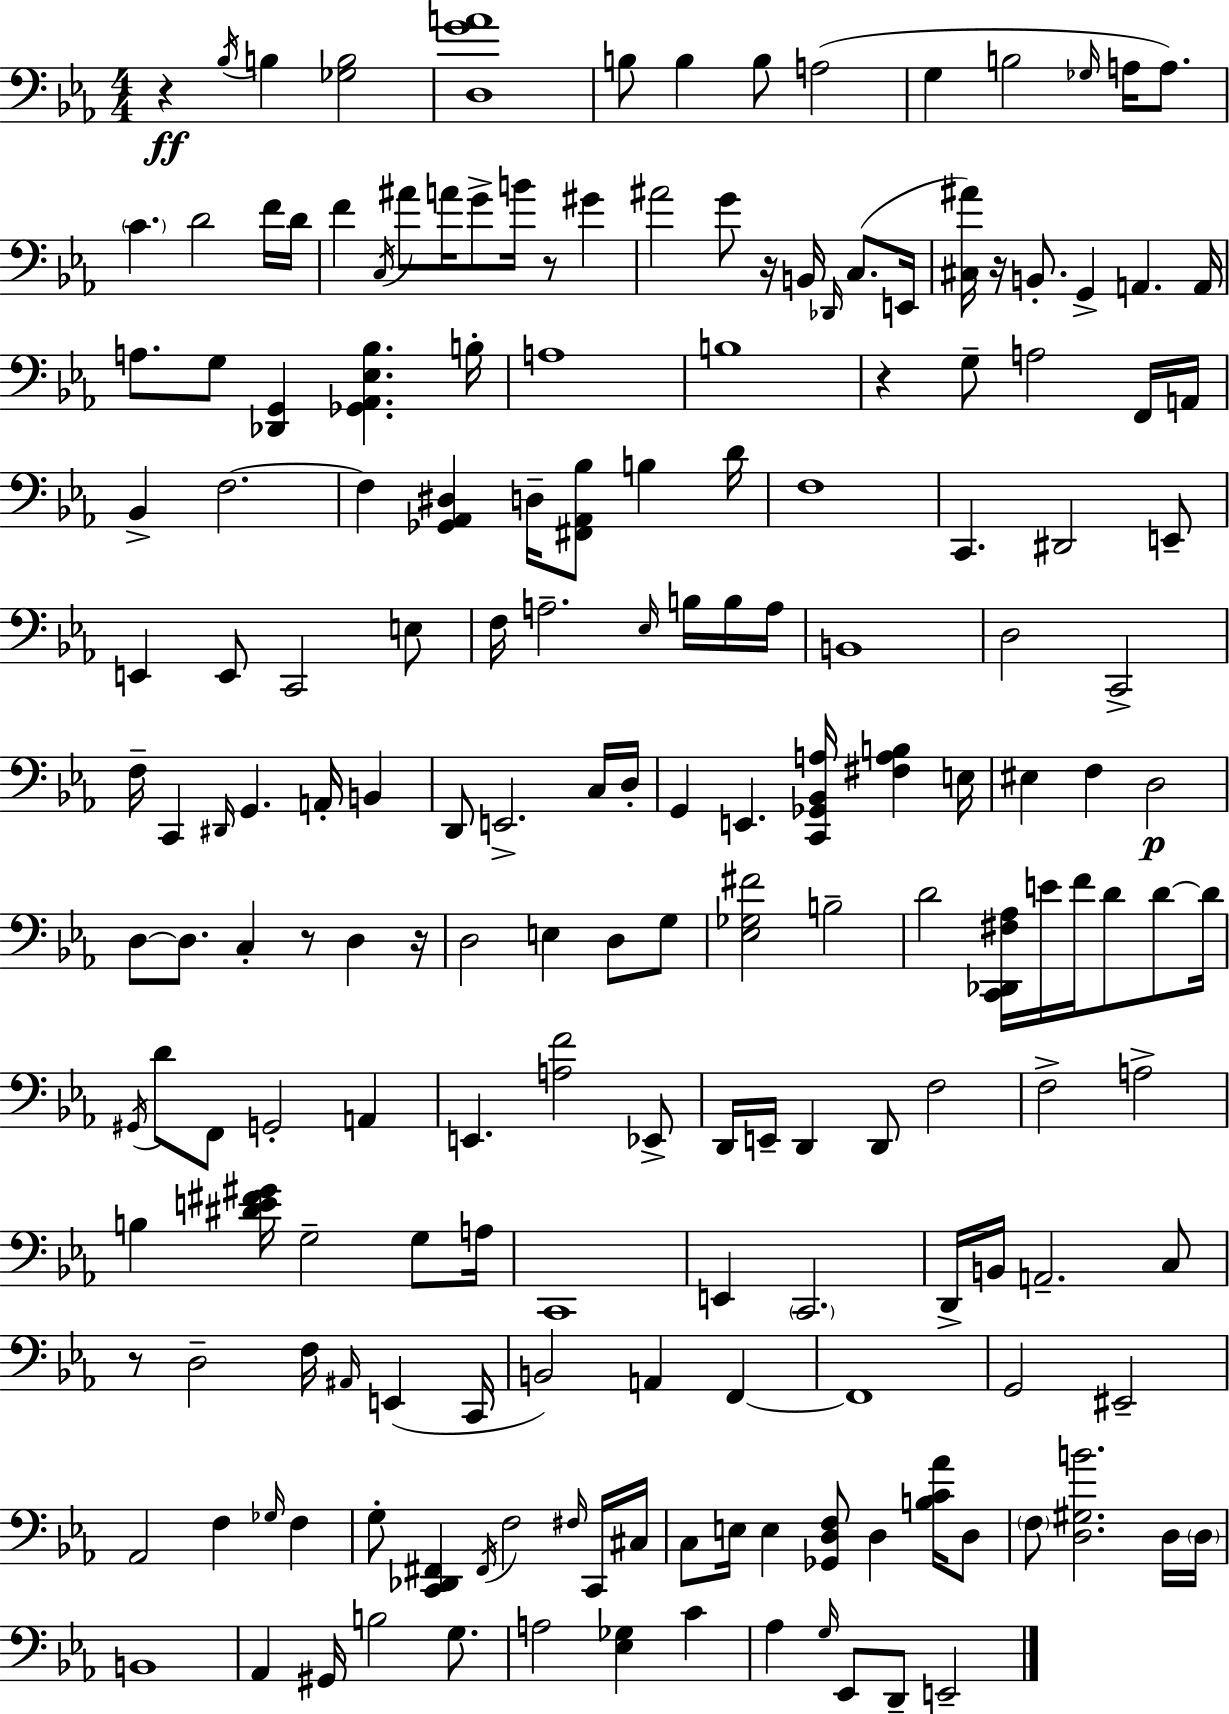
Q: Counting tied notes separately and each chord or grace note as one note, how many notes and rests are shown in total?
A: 187